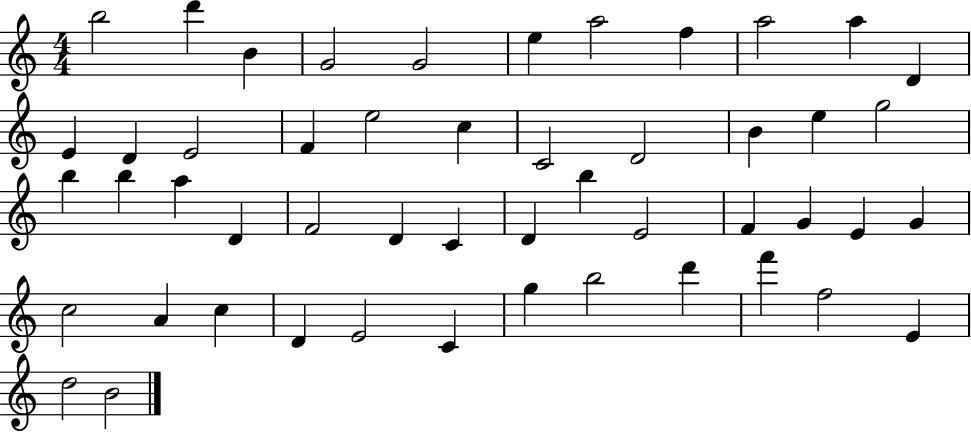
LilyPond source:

{
  \clef treble
  \numericTimeSignature
  \time 4/4
  \key c \major
  b''2 d'''4 b'4 | g'2 g'2 | e''4 a''2 f''4 | a''2 a''4 d'4 | \break e'4 d'4 e'2 | f'4 e''2 c''4 | c'2 d'2 | b'4 e''4 g''2 | \break b''4 b''4 a''4 d'4 | f'2 d'4 c'4 | d'4 b''4 e'2 | f'4 g'4 e'4 g'4 | \break c''2 a'4 c''4 | d'4 e'2 c'4 | g''4 b''2 d'''4 | f'''4 f''2 e'4 | \break d''2 b'2 | \bar "|."
}